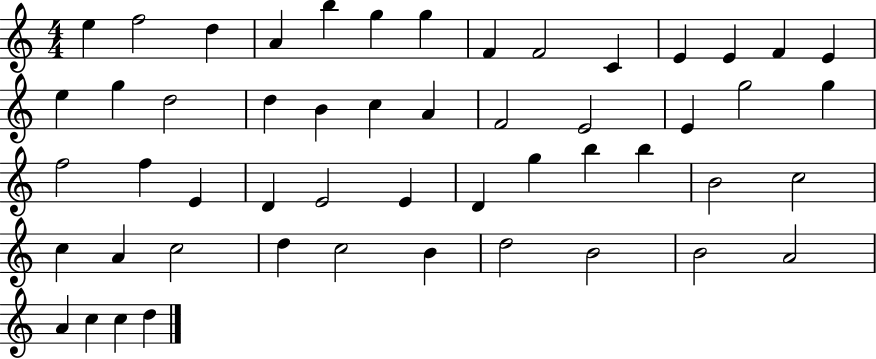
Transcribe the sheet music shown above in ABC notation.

X:1
T:
M:4/4
L:1/8
K:C
e2 f4 d2 | A2 b2 g2 g2 | F2 F4 C2 | E2 E2 F2 E2 |
e2 g2 d4 | d2 B2 c2 A2 | F4 E4 | E2 g4 g2 |
f4 f2 E2 | D2 E4 E2 | D2 g2 b2 b2 | B4 c4 |
c2 A2 c4 | d2 c4 B2 | d4 B4 | B4 A4 |
A2 c2 c2 d2 |]